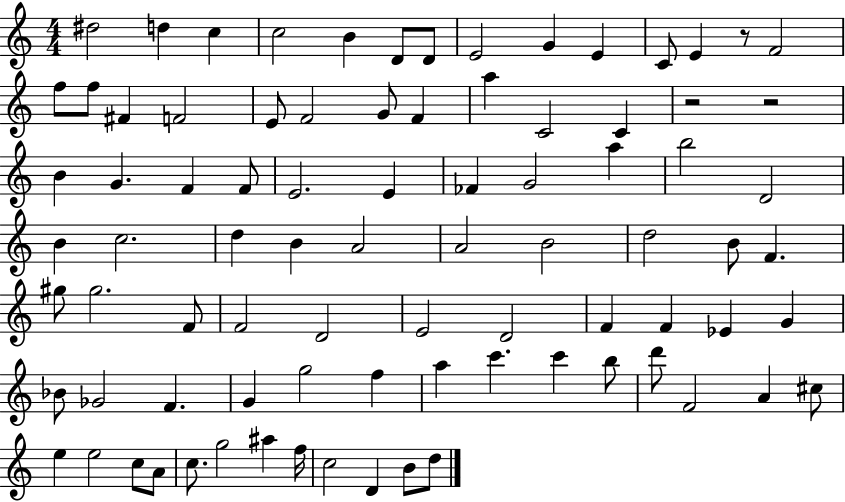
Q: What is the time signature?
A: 4/4